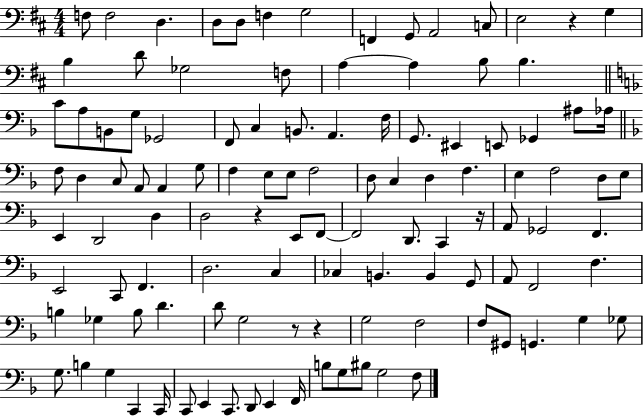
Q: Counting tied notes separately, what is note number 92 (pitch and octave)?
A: Gb3